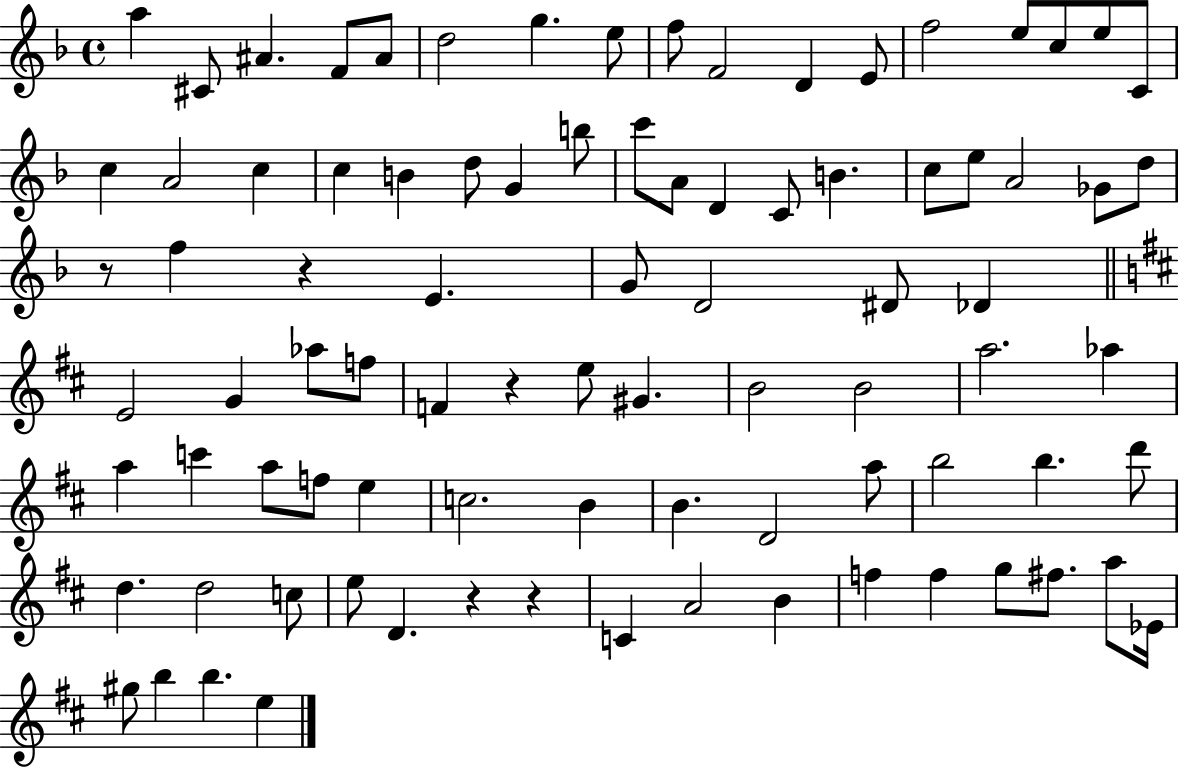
X:1
T:
M:C
L:1/8
K:F
a2 ^C ^A3 F ^A | d4 g3 e | f F4 D2 E | f4 e c e C |
c2 A4 c2 | c2 =B2 d G2 =b | c' A D2 C =B3 | c e A4 _G d |
z f2 z2 E3 | G D4 ^D _D2 ||
K:Bm
E4 G2 _a =f | =F2 z2 e ^G3 | B4 B4 | a6 _a2 |
a2 =c'2 a =f e2 | =c6 B2 | B3 D4 a | b4 b3 d' |
d3 d4 =c | e D3 z2 z2 | =C2 A4 B2 | =f2 =f2 g ^f3/2 a _E/2 |
^g b2 b3 e2 |]